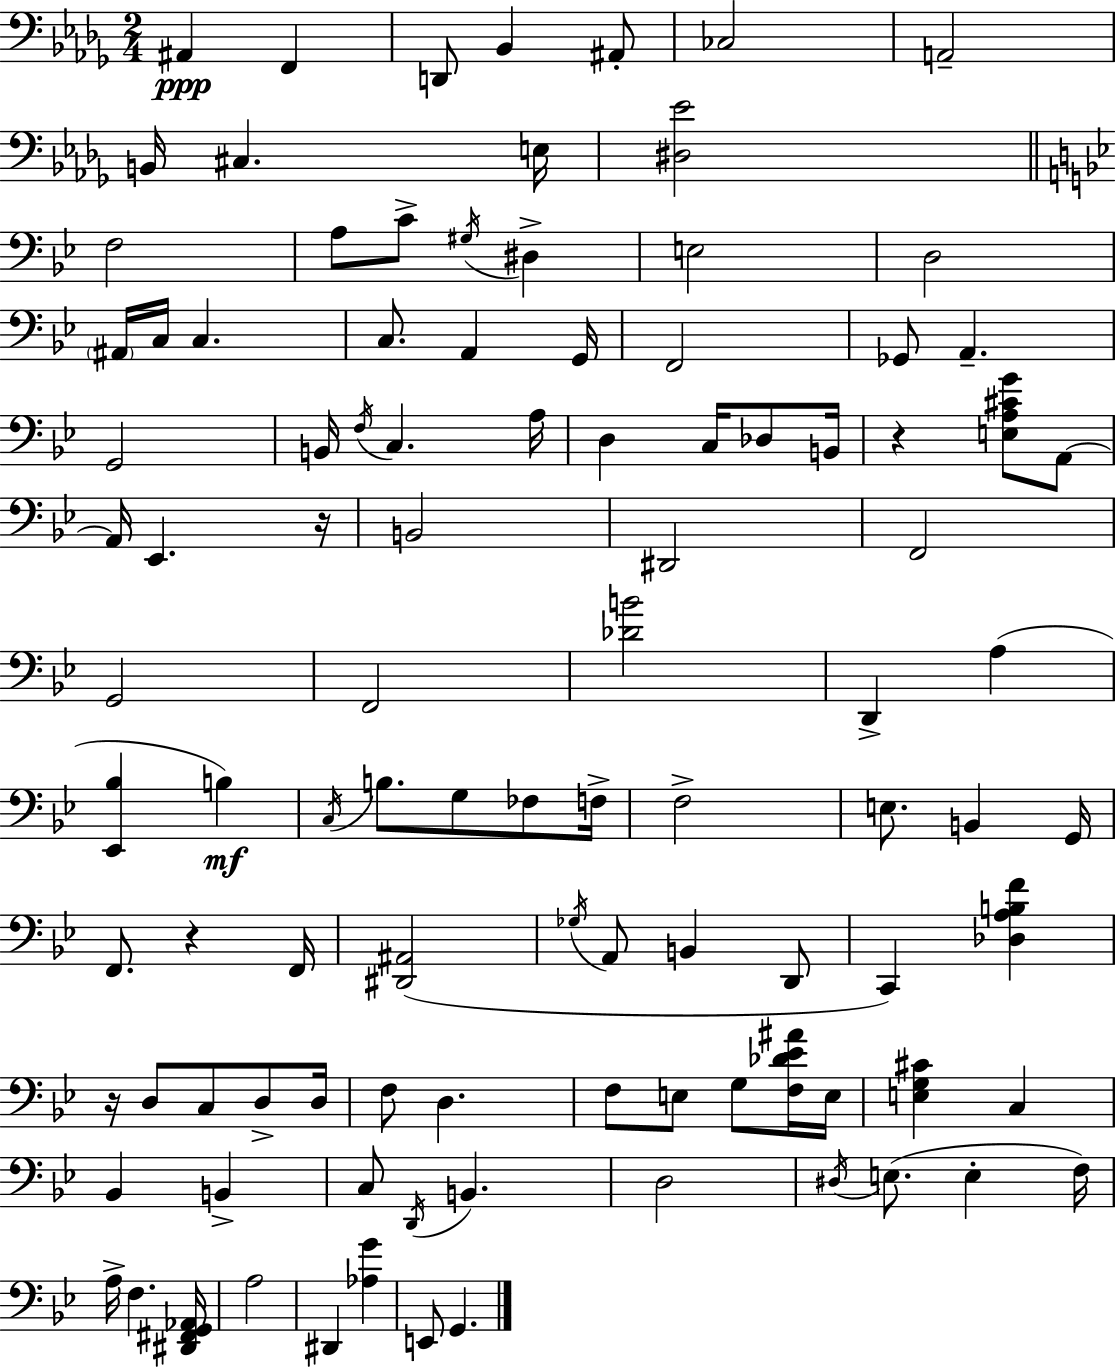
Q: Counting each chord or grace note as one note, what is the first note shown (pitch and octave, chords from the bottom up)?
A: A#2